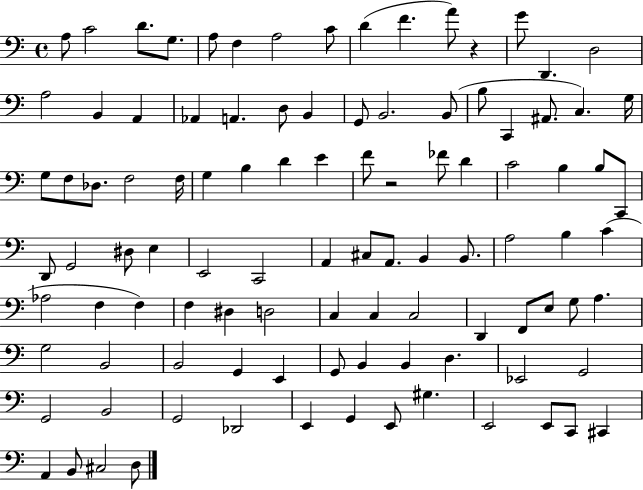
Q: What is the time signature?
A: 4/4